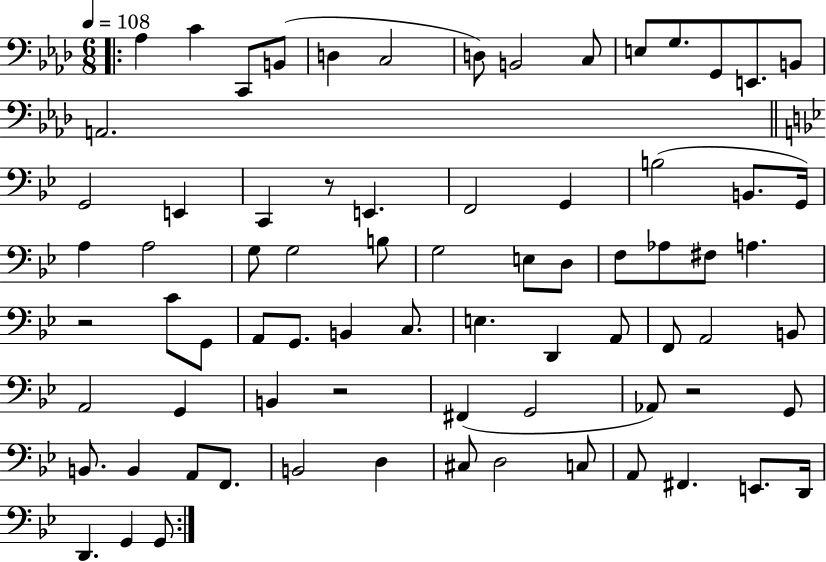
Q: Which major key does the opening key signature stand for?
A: Ab major